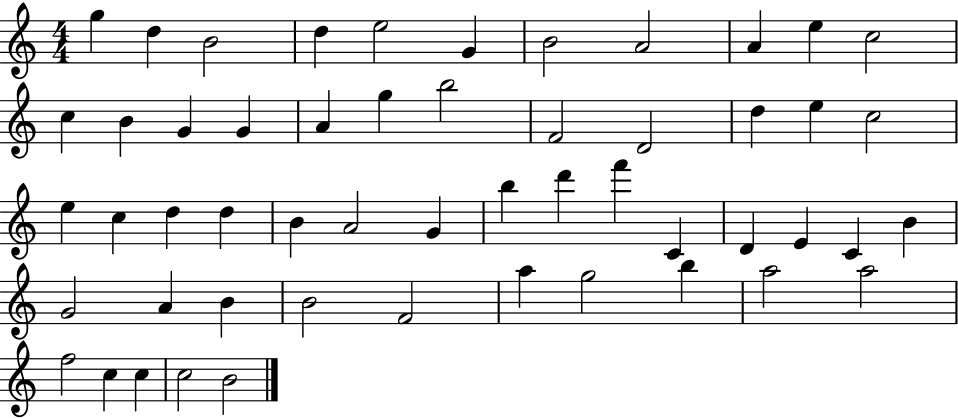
X:1
T:
M:4/4
L:1/8
K:C
g2 d2 B4 | d2 e4 G2 | B4 A4 | A2 e2 c4 |
c2 B2 G2 G2 | A2 g2 b4 | F4 D4 | d2 e2 c4 |
e2 c2 d2 d2 | B2 A4 G2 | b2 d'2 f'2 C2 | D2 E2 C2 B2 |
G4 A2 B2 | B4 F4 | a2 g4 b2 | a4 a4 |
f4 c2 c2 | c4 B4 |]